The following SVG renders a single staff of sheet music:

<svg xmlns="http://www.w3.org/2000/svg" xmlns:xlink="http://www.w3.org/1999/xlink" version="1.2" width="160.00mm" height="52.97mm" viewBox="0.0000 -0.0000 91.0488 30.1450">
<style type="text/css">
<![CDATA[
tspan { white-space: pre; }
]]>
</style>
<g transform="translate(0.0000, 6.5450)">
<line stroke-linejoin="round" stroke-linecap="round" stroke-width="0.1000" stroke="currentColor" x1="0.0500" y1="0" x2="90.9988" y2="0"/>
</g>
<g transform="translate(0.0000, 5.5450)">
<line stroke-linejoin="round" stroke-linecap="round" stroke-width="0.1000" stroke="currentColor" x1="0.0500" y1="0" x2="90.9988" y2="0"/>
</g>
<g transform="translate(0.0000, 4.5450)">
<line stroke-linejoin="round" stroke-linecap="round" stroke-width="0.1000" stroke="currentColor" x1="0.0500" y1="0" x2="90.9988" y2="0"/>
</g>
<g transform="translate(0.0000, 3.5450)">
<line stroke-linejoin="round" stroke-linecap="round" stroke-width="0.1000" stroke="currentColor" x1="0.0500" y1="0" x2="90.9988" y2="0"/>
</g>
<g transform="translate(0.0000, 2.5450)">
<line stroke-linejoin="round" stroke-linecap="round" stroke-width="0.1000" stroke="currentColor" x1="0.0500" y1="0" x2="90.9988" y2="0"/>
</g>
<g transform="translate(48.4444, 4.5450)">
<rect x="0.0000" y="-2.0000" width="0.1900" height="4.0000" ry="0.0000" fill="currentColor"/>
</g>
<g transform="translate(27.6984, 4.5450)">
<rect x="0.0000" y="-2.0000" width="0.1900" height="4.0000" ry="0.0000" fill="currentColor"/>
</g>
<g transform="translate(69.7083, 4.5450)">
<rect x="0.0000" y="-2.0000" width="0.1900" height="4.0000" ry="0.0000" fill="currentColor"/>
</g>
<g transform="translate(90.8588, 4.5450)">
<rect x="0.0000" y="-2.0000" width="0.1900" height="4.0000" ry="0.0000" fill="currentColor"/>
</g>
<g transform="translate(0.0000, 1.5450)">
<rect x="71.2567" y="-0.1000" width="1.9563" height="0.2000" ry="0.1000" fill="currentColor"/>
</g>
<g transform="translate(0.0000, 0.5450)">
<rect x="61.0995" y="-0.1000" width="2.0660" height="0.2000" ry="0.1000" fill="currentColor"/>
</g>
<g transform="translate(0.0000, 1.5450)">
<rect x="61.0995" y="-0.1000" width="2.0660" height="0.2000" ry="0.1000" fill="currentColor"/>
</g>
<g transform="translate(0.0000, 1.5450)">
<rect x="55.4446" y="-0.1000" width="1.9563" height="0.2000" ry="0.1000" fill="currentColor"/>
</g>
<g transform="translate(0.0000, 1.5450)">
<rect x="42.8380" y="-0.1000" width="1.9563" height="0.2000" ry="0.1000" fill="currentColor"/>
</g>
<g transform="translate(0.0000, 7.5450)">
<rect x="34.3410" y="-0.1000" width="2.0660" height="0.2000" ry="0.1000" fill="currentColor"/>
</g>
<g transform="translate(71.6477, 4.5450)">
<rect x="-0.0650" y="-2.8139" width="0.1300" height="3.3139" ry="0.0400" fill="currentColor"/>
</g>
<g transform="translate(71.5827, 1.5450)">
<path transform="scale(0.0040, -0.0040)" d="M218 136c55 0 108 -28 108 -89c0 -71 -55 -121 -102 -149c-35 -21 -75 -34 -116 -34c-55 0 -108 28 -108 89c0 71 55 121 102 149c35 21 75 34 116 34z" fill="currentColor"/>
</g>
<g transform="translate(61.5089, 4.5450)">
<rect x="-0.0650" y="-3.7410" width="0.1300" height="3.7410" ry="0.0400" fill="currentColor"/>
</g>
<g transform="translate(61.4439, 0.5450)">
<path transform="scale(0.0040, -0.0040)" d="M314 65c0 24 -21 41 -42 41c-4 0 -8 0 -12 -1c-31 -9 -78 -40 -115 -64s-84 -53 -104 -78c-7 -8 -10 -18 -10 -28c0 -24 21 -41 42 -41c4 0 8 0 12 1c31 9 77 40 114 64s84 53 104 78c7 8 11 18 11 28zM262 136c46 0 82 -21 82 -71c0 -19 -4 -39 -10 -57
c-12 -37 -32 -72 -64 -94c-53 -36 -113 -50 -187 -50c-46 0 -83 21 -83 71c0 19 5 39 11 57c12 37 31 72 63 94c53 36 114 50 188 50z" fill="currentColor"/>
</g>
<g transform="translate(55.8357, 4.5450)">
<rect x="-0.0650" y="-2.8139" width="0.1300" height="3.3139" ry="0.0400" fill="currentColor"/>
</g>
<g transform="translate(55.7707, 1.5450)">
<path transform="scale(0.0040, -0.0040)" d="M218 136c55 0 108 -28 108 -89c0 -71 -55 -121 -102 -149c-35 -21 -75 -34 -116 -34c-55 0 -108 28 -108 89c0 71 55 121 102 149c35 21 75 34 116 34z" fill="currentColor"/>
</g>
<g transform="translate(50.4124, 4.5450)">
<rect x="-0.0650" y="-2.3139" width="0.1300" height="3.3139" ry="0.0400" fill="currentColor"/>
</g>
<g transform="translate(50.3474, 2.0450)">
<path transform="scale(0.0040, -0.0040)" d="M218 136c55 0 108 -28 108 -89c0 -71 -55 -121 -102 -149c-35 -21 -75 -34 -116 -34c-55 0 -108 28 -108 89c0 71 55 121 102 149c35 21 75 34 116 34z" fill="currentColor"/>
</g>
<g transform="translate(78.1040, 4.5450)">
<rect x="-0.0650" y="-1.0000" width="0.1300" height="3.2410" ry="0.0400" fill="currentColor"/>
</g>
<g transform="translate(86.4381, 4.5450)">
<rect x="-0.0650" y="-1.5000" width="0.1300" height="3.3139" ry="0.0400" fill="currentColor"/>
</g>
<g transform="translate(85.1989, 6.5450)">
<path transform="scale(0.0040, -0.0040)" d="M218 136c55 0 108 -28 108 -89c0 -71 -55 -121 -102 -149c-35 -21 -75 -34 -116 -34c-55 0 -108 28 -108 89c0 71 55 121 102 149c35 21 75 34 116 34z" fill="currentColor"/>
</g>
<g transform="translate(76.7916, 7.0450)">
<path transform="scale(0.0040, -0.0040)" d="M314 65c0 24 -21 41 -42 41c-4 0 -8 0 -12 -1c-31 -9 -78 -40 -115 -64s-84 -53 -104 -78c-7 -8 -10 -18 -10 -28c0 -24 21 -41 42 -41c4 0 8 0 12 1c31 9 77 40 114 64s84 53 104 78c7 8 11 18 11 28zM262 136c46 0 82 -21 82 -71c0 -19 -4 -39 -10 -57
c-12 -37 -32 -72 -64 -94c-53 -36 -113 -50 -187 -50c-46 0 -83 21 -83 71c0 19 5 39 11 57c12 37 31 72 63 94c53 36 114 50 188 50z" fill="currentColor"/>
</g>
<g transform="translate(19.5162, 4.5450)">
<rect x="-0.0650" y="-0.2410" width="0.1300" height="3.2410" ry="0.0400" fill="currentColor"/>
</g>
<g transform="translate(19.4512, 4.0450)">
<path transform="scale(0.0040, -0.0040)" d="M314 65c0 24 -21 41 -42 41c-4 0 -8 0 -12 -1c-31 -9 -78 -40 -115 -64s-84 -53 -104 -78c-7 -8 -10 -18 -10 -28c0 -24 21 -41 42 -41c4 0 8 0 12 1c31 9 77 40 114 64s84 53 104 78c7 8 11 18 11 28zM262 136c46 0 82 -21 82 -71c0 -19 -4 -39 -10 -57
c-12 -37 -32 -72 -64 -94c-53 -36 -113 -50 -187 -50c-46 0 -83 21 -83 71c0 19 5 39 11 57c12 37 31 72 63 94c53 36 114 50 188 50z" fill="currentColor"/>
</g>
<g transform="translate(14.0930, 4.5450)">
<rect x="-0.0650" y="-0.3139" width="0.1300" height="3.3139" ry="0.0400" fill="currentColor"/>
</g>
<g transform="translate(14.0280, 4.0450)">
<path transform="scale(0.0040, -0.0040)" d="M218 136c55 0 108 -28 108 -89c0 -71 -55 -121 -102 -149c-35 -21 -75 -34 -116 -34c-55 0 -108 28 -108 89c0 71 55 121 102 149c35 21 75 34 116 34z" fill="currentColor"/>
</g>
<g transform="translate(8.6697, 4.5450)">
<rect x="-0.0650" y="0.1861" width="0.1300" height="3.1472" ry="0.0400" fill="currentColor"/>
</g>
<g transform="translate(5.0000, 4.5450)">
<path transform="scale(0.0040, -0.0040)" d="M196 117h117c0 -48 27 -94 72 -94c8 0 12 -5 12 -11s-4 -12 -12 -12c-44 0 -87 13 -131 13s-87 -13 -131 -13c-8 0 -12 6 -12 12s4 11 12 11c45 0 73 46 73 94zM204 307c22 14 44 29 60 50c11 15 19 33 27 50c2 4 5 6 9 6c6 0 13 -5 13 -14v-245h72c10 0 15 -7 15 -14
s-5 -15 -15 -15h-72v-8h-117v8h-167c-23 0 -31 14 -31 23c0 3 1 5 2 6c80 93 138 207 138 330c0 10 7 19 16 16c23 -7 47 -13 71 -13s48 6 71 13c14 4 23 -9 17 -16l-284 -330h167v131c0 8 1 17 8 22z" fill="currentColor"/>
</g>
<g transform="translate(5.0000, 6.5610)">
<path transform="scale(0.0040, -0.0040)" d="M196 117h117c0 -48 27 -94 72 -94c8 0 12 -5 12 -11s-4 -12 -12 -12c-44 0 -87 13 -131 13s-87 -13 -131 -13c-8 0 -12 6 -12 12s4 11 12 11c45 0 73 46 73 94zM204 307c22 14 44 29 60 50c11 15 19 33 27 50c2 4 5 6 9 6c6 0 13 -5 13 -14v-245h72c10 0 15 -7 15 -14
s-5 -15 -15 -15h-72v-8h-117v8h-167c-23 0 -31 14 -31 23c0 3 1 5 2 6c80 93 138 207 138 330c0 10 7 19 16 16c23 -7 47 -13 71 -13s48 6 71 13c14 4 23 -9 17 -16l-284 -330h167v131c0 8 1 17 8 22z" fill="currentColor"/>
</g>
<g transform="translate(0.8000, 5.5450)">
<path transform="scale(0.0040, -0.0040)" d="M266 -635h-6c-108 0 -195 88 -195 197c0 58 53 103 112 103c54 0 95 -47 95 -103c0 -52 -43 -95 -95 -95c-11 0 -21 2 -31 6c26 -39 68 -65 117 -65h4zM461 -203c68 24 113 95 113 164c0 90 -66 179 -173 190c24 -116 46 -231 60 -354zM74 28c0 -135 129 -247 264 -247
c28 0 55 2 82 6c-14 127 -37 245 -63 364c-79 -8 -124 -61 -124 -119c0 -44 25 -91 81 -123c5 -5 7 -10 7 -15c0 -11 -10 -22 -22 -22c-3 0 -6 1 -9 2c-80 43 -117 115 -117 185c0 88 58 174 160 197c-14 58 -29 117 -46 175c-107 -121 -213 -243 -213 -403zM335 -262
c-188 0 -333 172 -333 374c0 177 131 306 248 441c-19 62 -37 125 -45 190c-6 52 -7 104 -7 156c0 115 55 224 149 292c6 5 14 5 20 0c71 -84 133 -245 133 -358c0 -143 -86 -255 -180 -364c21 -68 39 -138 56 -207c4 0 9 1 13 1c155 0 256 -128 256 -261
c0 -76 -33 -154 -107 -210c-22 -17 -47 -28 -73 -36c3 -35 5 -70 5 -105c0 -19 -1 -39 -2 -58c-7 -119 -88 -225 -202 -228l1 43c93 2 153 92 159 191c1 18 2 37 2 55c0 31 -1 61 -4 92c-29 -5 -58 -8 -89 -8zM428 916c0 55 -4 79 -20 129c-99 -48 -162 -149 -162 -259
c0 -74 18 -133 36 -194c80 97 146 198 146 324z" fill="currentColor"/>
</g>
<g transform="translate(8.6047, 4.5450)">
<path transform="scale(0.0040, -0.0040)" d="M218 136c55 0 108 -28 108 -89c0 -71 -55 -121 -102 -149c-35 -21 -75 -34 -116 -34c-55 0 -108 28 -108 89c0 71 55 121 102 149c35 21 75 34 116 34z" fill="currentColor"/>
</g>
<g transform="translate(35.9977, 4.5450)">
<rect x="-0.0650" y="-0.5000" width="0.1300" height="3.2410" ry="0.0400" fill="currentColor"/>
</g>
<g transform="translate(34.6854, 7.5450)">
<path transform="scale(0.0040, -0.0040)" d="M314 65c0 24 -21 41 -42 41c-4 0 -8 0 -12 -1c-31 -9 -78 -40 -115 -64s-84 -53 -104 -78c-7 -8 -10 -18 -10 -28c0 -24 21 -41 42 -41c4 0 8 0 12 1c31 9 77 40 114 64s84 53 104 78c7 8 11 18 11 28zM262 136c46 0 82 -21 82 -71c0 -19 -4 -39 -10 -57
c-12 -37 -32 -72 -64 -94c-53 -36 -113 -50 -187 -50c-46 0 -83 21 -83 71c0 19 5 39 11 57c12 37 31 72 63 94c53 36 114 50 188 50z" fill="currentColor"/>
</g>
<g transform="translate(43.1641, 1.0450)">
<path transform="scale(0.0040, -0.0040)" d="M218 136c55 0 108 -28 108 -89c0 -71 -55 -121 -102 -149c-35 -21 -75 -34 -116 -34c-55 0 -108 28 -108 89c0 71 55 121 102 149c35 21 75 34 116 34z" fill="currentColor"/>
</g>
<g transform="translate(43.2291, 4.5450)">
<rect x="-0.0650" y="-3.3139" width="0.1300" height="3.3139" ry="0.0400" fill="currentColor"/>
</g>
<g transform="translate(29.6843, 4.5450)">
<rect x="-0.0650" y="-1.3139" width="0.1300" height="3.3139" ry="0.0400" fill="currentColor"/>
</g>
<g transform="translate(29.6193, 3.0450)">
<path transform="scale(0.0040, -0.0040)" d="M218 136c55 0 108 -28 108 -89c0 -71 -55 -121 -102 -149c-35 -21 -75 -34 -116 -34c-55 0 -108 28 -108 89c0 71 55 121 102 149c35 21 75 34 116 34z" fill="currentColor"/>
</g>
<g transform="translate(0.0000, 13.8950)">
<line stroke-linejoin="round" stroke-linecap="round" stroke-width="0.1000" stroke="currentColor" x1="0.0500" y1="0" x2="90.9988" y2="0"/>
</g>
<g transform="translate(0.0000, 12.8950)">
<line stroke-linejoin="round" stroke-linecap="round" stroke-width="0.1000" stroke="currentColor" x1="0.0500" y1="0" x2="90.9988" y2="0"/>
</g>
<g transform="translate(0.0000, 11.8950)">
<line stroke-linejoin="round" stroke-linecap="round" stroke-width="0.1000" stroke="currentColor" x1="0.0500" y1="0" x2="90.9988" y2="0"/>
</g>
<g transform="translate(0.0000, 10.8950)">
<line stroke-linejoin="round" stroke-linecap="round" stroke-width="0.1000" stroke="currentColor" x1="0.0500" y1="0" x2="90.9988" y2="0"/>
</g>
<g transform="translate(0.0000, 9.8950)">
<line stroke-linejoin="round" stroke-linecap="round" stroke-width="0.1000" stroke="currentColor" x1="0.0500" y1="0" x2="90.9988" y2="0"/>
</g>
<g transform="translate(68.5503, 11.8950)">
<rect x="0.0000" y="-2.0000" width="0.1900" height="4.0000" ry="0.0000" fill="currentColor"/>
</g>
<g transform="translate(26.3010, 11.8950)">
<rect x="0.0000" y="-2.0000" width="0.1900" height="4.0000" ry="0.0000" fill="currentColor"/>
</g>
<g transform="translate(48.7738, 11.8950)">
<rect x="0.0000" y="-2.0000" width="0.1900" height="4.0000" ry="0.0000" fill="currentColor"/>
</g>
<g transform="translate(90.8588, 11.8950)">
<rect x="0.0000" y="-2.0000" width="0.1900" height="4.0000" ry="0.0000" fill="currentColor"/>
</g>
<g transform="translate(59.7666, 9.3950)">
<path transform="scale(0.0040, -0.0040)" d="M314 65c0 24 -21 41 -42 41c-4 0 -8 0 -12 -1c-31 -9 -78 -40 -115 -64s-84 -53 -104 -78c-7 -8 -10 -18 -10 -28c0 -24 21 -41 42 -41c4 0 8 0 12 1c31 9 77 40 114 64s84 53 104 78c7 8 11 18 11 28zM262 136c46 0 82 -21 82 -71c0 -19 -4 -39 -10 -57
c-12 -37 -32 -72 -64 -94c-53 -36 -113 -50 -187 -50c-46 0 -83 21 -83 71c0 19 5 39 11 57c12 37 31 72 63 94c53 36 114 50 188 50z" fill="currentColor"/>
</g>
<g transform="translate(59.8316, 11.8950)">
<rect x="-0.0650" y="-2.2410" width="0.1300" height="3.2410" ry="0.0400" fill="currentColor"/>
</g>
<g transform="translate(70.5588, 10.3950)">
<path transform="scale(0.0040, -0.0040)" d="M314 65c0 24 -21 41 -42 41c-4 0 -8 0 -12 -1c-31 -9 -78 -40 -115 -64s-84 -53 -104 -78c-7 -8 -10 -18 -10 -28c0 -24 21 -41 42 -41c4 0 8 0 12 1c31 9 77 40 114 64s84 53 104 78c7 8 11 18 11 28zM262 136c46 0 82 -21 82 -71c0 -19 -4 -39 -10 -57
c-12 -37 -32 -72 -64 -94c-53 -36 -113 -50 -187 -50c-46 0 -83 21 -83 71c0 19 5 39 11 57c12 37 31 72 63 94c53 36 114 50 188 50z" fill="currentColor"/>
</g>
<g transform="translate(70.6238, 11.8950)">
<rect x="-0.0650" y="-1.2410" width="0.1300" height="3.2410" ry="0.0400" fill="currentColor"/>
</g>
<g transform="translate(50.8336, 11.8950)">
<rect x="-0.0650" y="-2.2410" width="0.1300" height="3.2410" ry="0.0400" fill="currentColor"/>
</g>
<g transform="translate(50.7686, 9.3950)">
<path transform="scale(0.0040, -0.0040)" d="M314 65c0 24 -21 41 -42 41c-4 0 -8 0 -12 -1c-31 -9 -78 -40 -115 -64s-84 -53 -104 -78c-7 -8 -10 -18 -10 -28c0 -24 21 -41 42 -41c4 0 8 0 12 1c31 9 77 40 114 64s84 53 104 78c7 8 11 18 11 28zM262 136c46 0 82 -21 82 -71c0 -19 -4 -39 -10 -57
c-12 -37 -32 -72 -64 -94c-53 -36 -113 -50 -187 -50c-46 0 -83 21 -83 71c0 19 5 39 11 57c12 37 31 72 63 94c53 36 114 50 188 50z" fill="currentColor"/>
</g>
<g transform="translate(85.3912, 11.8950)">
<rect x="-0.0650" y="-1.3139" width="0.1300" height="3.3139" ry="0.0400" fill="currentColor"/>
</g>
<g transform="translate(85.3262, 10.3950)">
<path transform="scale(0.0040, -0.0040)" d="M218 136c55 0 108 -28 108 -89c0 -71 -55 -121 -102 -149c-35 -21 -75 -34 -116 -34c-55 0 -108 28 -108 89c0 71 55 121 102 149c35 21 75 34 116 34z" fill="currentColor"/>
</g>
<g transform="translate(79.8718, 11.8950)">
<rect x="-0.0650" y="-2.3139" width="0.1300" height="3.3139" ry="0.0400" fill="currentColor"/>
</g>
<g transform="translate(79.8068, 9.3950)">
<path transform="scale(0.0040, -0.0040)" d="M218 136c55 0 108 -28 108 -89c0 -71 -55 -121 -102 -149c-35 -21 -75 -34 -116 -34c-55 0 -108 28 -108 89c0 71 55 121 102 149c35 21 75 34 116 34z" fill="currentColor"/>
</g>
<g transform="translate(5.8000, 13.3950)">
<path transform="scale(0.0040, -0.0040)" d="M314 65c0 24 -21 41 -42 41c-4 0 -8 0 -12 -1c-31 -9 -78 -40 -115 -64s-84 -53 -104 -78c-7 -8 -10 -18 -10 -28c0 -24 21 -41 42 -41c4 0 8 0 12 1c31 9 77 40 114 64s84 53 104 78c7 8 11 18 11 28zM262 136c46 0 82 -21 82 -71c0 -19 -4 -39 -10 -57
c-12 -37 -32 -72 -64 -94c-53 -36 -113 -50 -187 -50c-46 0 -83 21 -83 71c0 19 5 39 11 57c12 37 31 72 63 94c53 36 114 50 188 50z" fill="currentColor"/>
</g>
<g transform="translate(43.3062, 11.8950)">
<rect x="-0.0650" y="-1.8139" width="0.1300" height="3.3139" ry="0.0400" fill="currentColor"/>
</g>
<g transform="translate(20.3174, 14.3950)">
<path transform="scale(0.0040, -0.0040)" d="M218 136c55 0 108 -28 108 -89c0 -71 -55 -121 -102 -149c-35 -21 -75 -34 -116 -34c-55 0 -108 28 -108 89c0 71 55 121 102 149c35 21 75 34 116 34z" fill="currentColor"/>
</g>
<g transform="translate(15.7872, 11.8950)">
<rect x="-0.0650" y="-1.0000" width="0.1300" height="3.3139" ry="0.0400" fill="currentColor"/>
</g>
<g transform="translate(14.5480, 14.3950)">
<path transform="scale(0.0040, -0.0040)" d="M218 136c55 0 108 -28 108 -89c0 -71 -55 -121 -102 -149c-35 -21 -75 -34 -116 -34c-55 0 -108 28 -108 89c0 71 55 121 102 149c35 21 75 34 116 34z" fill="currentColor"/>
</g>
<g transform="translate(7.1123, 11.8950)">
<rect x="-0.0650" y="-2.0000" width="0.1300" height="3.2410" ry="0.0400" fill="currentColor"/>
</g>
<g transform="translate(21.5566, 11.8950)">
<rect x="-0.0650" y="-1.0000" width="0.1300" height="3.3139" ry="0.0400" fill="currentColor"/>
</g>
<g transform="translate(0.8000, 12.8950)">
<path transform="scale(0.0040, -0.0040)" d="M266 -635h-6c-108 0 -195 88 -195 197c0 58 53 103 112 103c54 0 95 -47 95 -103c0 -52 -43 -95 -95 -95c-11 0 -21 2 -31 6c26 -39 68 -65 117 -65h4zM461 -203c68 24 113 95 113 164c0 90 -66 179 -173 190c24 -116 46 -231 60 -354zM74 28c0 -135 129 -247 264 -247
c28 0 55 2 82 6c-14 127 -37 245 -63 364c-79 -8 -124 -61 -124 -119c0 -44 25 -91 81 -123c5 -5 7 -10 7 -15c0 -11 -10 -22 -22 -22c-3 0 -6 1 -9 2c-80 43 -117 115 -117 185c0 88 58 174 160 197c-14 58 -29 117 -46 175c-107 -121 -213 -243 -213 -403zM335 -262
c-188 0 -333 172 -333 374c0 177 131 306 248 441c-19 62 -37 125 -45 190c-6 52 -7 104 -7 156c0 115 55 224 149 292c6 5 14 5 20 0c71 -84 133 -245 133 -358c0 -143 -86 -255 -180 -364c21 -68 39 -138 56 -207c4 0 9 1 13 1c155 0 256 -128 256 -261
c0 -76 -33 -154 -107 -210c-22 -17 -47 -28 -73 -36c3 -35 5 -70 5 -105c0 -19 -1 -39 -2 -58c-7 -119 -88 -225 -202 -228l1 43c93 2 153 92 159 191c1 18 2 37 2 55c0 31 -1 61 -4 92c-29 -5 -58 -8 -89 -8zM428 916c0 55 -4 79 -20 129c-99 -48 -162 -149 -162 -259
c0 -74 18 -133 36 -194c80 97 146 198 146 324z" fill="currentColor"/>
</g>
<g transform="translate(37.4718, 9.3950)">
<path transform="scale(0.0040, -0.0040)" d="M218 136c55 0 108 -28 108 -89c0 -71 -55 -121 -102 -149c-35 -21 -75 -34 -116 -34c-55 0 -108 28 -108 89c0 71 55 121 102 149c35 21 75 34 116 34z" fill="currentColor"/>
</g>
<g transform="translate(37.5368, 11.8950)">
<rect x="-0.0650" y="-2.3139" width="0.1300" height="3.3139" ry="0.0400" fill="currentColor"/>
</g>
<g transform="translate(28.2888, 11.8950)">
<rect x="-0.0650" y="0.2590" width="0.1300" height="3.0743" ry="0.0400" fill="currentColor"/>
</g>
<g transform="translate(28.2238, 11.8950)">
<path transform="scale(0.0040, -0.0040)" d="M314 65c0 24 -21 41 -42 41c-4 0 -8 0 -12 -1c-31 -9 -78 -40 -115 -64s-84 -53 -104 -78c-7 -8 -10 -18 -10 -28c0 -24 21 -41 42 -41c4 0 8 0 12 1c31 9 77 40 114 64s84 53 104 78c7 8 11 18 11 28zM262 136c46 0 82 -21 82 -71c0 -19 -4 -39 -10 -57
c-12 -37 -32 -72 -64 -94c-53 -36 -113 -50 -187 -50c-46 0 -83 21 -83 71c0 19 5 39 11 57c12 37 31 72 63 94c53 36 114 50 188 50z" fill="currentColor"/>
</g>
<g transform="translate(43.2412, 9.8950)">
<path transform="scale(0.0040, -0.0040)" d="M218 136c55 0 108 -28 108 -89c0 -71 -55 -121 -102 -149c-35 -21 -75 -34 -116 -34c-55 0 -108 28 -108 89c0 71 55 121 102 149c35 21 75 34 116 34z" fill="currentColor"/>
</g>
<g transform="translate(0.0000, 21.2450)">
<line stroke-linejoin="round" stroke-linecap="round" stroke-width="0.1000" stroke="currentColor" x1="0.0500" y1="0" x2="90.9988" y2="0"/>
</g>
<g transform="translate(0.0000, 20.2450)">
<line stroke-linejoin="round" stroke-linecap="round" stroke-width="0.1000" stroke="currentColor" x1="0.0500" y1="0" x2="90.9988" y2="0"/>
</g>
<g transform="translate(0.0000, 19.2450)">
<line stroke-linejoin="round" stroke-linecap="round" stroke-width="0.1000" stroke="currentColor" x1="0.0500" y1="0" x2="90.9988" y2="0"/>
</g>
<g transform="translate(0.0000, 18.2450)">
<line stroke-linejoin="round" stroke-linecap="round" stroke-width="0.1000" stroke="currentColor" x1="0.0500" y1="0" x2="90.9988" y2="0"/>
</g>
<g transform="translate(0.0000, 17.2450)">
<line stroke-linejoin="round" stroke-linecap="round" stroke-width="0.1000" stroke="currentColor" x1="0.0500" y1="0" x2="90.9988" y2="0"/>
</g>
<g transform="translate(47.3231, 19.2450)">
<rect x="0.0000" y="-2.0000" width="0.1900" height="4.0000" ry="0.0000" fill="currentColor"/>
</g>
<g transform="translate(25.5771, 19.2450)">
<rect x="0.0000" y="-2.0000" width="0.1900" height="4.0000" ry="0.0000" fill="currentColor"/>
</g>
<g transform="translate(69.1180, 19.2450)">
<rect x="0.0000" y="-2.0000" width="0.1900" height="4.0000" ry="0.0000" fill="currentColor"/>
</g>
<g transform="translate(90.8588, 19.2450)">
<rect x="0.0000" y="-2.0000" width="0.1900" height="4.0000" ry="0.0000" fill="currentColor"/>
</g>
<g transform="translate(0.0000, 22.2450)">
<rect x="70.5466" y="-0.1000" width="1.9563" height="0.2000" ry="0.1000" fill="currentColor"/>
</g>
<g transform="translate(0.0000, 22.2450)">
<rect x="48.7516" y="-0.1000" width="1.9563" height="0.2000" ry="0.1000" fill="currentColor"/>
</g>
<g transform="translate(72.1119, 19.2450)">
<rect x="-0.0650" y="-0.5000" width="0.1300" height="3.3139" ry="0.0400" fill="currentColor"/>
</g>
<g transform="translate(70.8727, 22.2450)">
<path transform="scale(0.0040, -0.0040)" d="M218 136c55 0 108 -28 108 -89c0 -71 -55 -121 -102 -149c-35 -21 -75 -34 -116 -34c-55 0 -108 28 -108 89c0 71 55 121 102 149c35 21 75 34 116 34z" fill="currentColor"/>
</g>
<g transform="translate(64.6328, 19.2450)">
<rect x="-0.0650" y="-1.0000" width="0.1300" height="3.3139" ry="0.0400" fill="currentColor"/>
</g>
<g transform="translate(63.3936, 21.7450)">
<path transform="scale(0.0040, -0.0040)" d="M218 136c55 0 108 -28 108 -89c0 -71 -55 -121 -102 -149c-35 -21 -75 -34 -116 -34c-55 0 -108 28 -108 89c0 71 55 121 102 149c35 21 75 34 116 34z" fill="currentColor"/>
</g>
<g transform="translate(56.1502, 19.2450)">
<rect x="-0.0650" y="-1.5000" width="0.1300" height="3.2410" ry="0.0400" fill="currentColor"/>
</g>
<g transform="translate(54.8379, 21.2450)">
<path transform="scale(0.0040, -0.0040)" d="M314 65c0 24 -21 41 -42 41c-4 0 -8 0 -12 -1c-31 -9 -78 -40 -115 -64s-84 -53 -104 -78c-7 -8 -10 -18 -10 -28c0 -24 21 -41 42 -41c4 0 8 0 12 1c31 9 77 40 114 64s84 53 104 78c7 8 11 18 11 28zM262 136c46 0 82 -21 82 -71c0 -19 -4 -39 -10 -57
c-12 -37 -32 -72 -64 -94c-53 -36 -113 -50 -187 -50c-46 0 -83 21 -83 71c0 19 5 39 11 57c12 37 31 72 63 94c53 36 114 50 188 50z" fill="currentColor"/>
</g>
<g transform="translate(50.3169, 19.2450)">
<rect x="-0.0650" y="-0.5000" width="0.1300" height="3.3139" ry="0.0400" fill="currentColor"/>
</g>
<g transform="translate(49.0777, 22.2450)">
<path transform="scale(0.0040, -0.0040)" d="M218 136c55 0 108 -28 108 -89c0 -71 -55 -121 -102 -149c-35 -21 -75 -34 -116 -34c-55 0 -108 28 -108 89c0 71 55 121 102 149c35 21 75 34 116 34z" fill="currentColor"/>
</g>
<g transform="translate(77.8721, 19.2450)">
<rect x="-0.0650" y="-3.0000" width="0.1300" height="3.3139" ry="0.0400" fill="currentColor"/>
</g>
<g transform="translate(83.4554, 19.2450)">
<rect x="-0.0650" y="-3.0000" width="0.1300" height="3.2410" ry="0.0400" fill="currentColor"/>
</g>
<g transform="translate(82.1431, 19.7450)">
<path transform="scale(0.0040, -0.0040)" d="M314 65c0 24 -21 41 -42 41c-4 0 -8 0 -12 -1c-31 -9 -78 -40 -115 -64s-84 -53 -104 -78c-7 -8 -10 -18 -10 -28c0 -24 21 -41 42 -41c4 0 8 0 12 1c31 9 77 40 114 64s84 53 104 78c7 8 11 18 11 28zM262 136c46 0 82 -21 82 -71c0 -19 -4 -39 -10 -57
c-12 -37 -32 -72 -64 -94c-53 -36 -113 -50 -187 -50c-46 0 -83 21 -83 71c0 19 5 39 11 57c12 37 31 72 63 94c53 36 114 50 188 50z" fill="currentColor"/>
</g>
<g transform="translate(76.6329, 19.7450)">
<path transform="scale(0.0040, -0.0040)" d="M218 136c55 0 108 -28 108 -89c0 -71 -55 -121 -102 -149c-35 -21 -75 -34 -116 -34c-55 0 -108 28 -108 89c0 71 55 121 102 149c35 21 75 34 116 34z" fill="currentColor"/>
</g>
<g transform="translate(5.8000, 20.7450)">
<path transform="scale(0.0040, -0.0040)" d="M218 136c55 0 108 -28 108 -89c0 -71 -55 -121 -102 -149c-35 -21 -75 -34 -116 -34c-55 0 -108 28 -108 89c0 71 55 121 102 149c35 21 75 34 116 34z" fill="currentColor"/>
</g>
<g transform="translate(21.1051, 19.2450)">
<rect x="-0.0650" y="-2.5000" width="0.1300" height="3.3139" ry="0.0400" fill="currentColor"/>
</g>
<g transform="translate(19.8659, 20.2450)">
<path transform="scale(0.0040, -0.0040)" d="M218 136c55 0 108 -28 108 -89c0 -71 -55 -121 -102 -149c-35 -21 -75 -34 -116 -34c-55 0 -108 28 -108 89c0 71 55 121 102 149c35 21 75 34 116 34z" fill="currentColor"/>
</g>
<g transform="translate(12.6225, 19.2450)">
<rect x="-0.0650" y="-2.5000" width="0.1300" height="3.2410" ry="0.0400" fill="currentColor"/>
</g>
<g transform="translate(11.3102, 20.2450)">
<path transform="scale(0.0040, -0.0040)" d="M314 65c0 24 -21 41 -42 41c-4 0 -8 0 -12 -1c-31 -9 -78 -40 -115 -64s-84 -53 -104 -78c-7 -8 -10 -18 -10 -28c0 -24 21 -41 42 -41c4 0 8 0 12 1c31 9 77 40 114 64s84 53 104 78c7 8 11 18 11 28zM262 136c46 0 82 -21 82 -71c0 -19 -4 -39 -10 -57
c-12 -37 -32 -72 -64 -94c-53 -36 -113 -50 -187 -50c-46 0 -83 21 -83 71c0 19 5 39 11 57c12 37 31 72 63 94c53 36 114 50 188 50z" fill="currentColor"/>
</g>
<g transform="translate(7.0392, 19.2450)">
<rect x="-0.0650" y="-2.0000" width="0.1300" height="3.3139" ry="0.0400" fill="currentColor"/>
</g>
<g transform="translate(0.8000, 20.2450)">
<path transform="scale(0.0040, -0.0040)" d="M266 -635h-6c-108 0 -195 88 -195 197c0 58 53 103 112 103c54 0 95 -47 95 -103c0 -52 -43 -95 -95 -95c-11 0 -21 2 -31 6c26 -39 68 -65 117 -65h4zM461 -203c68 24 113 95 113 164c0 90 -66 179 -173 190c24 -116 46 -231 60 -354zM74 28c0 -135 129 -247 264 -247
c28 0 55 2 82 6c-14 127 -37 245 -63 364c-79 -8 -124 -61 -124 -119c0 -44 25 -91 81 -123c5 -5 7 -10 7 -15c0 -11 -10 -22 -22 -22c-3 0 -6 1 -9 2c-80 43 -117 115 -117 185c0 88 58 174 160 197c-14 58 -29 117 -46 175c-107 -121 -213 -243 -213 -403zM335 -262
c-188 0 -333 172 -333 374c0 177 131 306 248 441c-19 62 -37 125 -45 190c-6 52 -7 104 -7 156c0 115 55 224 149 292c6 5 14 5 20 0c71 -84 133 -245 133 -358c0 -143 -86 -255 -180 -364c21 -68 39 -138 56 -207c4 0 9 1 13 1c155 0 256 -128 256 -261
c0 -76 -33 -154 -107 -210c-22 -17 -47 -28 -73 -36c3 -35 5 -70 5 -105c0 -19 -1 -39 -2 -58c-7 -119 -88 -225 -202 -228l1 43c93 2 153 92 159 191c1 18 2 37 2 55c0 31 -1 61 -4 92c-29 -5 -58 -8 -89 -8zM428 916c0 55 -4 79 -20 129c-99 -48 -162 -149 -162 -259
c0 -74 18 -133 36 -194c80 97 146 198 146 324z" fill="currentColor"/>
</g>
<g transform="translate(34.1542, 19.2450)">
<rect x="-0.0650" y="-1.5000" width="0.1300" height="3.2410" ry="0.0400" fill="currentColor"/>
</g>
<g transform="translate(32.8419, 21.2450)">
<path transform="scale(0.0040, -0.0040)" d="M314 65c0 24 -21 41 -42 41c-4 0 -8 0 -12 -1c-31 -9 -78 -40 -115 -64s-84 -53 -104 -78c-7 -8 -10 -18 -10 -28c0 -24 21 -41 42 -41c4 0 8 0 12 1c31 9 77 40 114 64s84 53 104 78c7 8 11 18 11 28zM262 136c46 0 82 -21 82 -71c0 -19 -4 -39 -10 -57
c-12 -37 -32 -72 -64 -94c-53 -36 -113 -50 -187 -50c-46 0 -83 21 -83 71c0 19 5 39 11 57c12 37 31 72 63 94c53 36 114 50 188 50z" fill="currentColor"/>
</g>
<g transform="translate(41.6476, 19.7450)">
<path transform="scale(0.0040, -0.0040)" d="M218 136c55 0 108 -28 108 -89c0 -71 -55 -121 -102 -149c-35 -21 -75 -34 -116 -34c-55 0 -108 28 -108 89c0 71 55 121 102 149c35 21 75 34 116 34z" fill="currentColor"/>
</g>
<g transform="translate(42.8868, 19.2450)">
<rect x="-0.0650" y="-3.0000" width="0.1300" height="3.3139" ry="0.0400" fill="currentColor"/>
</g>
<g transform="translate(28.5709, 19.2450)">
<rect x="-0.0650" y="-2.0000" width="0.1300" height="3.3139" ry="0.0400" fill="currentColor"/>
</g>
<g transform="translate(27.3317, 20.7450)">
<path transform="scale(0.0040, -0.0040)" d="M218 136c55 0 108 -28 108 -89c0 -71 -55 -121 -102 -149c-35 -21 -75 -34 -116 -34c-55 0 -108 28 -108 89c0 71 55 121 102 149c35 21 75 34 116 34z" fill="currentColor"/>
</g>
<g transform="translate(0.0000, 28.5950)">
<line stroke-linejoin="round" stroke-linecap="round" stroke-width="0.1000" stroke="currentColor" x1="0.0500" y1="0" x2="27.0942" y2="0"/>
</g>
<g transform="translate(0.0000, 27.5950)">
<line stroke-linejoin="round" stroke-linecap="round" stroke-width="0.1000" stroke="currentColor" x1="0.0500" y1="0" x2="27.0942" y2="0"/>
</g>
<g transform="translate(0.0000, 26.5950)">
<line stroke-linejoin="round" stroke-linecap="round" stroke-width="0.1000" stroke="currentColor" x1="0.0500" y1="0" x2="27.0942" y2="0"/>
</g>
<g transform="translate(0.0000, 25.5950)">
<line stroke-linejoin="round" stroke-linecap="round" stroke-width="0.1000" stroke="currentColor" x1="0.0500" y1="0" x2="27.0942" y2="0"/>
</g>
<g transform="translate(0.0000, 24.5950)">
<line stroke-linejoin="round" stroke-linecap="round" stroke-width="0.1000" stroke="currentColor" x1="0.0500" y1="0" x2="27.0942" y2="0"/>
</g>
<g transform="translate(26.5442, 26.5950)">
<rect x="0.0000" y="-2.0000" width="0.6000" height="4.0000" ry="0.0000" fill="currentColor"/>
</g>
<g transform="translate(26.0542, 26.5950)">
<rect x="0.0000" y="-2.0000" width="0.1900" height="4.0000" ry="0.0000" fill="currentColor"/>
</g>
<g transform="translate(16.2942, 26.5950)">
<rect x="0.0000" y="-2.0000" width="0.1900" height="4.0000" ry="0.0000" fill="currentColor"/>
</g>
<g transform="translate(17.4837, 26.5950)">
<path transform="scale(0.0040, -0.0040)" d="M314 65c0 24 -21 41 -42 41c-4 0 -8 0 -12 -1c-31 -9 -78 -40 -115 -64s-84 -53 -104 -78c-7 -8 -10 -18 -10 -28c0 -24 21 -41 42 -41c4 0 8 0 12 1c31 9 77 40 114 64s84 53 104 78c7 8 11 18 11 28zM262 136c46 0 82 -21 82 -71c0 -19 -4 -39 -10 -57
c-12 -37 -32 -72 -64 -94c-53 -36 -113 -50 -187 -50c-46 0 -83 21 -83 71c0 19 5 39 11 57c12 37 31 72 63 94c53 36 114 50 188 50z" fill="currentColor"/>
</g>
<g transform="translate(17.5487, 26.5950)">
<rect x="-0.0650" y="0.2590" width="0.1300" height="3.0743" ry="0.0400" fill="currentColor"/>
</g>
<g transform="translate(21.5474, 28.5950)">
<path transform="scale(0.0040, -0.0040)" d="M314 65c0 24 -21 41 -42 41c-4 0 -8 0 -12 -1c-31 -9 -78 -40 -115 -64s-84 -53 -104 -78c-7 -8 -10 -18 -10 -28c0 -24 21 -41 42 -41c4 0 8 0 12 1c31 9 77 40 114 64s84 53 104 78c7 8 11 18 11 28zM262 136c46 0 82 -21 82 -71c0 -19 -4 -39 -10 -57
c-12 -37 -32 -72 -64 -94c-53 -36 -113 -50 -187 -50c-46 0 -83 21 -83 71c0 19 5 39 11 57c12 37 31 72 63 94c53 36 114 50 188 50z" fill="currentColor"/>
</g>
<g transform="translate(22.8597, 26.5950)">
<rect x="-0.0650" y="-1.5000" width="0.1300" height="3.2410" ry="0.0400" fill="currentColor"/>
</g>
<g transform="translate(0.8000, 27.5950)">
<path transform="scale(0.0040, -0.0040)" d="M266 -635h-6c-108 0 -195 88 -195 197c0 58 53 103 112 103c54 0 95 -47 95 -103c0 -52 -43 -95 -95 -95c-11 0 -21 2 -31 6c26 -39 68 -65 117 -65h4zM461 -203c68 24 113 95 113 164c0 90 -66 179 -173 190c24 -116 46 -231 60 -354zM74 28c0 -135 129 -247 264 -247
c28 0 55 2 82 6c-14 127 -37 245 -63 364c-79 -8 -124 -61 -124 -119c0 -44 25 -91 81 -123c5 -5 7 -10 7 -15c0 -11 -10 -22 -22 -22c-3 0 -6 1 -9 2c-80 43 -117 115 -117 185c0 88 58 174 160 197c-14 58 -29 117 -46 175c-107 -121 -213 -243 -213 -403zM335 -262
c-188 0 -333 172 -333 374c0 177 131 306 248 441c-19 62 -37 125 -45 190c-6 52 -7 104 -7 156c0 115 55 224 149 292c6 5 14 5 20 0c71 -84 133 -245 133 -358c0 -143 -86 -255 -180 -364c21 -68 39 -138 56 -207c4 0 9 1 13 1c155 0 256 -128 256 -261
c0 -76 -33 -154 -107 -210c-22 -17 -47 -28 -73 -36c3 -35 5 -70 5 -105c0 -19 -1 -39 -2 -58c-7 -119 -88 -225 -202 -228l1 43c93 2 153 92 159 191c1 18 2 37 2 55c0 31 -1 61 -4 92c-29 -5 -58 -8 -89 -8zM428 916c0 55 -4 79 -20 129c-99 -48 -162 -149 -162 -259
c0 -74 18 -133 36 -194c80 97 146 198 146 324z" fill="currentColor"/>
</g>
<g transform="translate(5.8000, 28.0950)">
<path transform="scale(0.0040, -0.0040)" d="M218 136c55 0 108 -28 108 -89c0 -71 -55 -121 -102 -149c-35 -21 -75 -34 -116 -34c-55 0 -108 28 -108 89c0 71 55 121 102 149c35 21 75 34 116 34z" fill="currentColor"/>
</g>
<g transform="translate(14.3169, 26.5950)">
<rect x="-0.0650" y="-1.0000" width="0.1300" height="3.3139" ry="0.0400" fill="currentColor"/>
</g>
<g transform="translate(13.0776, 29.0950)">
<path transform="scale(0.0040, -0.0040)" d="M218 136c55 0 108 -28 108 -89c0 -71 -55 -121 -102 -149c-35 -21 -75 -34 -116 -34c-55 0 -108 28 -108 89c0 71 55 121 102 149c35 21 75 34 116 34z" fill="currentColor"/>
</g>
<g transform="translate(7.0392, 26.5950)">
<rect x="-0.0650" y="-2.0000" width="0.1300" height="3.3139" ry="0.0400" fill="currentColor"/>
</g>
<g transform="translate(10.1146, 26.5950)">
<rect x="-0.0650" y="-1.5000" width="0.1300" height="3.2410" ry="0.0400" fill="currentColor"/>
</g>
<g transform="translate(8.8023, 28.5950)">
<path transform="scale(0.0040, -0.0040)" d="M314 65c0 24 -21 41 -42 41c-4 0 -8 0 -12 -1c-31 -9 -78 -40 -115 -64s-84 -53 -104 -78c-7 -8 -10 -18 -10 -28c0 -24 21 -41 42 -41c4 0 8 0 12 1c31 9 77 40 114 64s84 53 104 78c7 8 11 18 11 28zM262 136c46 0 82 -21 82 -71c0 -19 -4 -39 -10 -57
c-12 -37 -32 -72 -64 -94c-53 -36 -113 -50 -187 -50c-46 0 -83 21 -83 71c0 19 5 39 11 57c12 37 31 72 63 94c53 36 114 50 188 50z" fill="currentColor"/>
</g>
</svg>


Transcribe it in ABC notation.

X:1
T:
M:4/4
L:1/8
K:C
B2 c2 c4 | e2 C4 b2 | g2 a2 c'4 | a2 D4 E2 |
F4 D2 D2 | B4 g2 f2 | g4 g4 | e4 g2 e2 |
F2 G4 G2 | F2 E4 A2 | C2 E4 D2 | C2 A2 A4 |
F2 E4 D2 | B4 E4 |]